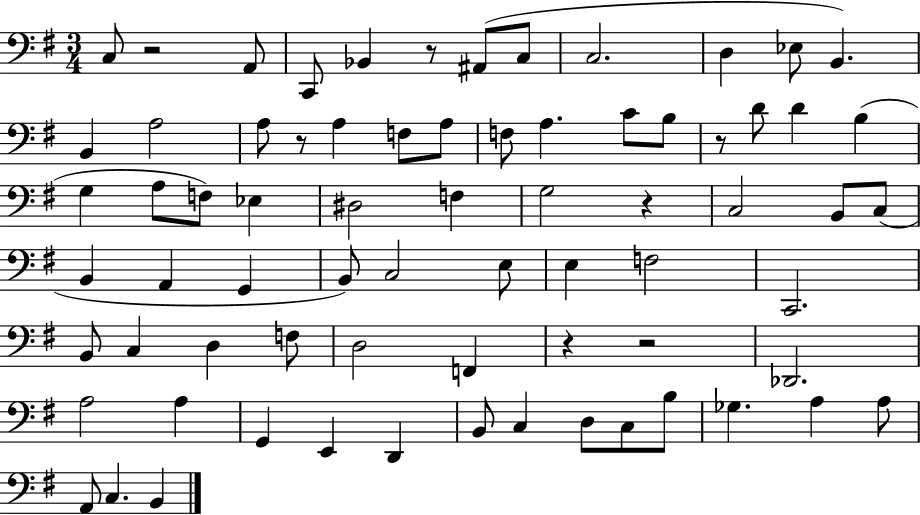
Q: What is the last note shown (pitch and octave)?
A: B2